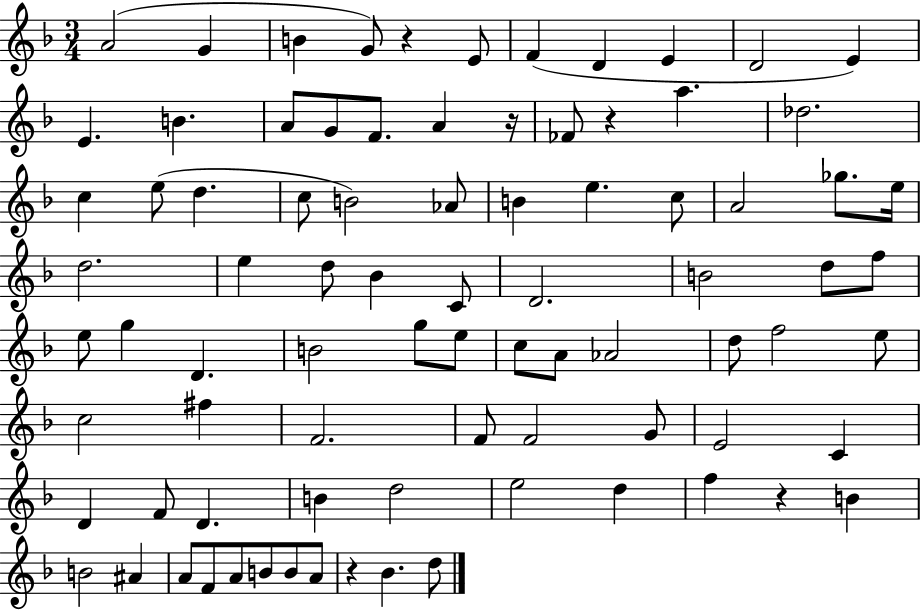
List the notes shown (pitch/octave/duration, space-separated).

A4/h G4/q B4/q G4/e R/q E4/e F4/q D4/q E4/q D4/h E4/q E4/q. B4/q. A4/e G4/e F4/e. A4/q R/s Fb4/e R/q A5/q. Db5/h. C5/q E5/e D5/q. C5/e B4/h Ab4/e B4/q E5/q. C5/e A4/h Gb5/e. E5/s D5/h. E5/q D5/e Bb4/q C4/e D4/h. B4/h D5/e F5/e E5/e G5/q D4/q. B4/h G5/e E5/e C5/e A4/e Ab4/h D5/e F5/h E5/e C5/h F#5/q F4/h. F4/e F4/h G4/e E4/h C4/q D4/q F4/e D4/q. B4/q D5/h E5/h D5/q F5/q R/q B4/q B4/h A#4/q A4/e F4/e A4/e B4/e B4/e A4/e R/q Bb4/q. D5/e